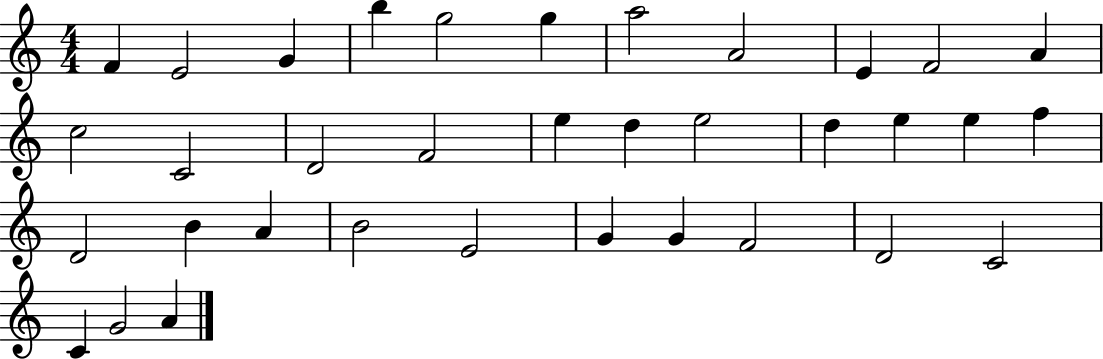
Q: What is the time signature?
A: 4/4